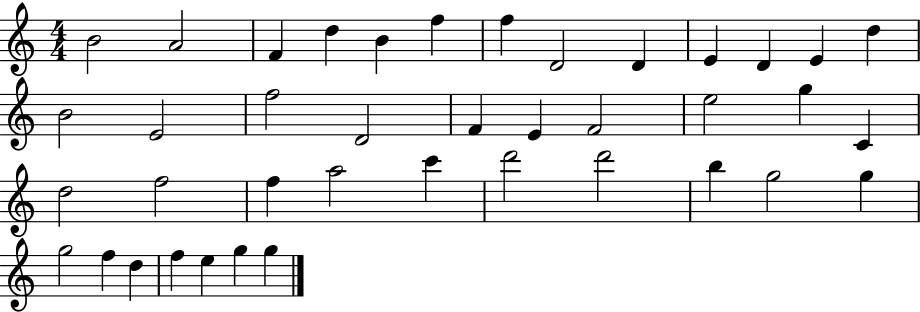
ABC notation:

X:1
T:
M:4/4
L:1/8
K:C
B4 A4 | F2 d2 B2 f2 | f2 D4 D2 | E2 D2 E2 d2 |
B4 E4 | f4 D4 | F2 E2 F4 | e4 g2 C2 |
d4 f4 | f2 a4 c'2 | d'4 d'4 | b2 g4 g2 |
g4 f2 d2 | f2 e2 g2 g2 |]